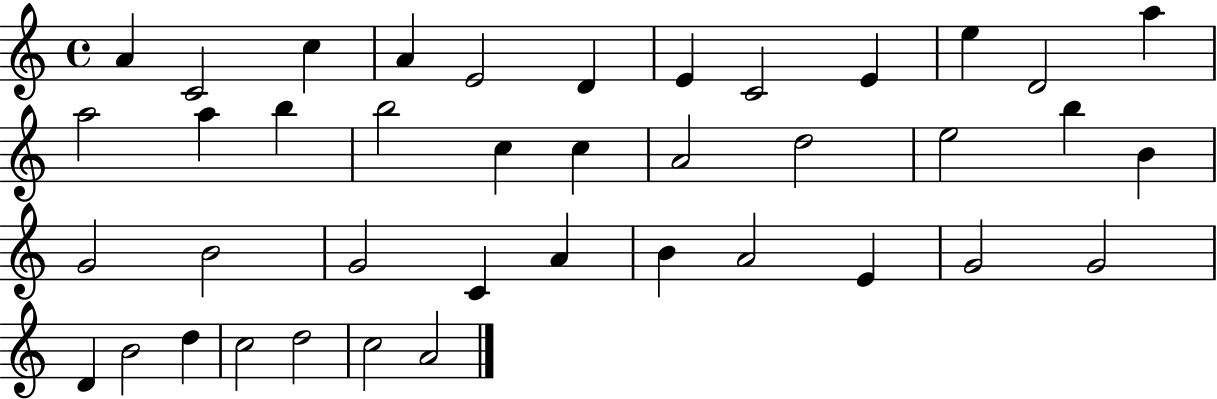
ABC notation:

X:1
T:
M:C
L:1/8
K:C
A2 C4 c2 | A2 E4 D2 | E2 C4 E2 | e2 D4 a2 |
a4 a2 b2 | b4 c2 c2 | A4 d4 | e4 b2 B2 |
G4 B4 | G4 C2 A2 | B2 A4 E2 | G4 G4 |
D2 B4 d2 | c4 d4 | c4 A4 |]